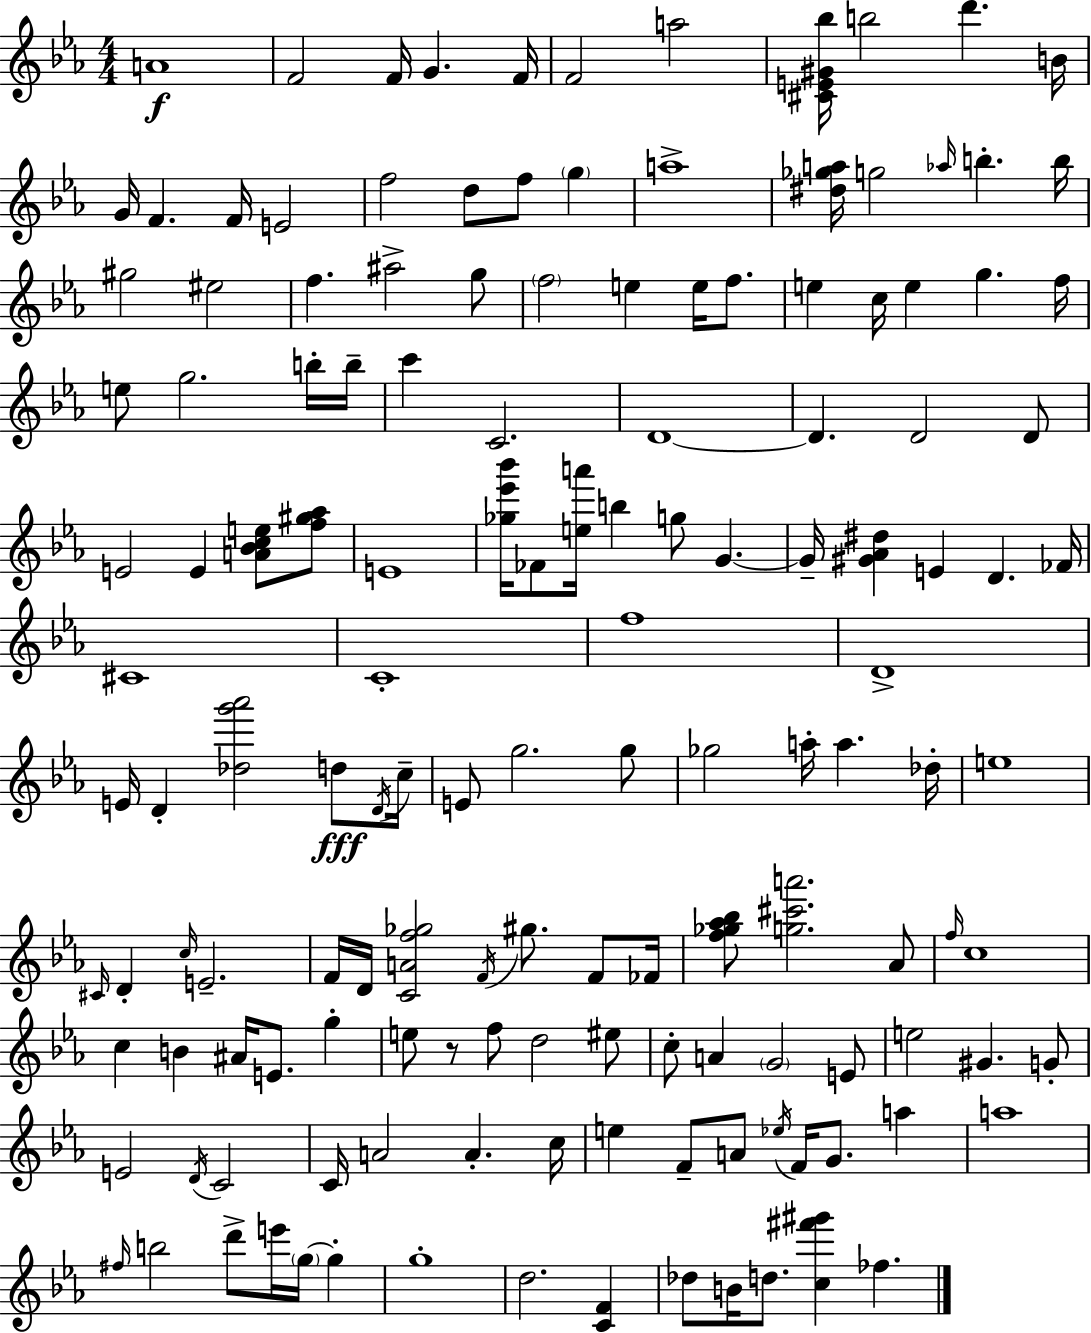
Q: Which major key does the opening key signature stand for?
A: Eb major